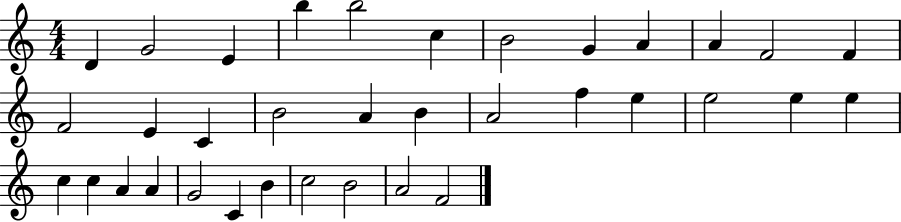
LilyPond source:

{
  \clef treble
  \numericTimeSignature
  \time 4/4
  \key c \major
  d'4 g'2 e'4 | b''4 b''2 c''4 | b'2 g'4 a'4 | a'4 f'2 f'4 | \break f'2 e'4 c'4 | b'2 a'4 b'4 | a'2 f''4 e''4 | e''2 e''4 e''4 | \break c''4 c''4 a'4 a'4 | g'2 c'4 b'4 | c''2 b'2 | a'2 f'2 | \break \bar "|."
}